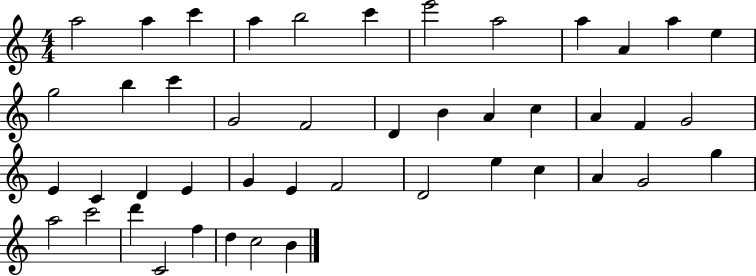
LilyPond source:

{
  \clef treble
  \numericTimeSignature
  \time 4/4
  \key c \major
  a''2 a''4 c'''4 | a''4 b''2 c'''4 | e'''2 a''2 | a''4 a'4 a''4 e''4 | \break g''2 b''4 c'''4 | g'2 f'2 | d'4 b'4 a'4 c''4 | a'4 f'4 g'2 | \break e'4 c'4 d'4 e'4 | g'4 e'4 f'2 | d'2 e''4 c''4 | a'4 g'2 g''4 | \break a''2 c'''2 | d'''4 c'2 f''4 | d''4 c''2 b'4 | \bar "|."
}